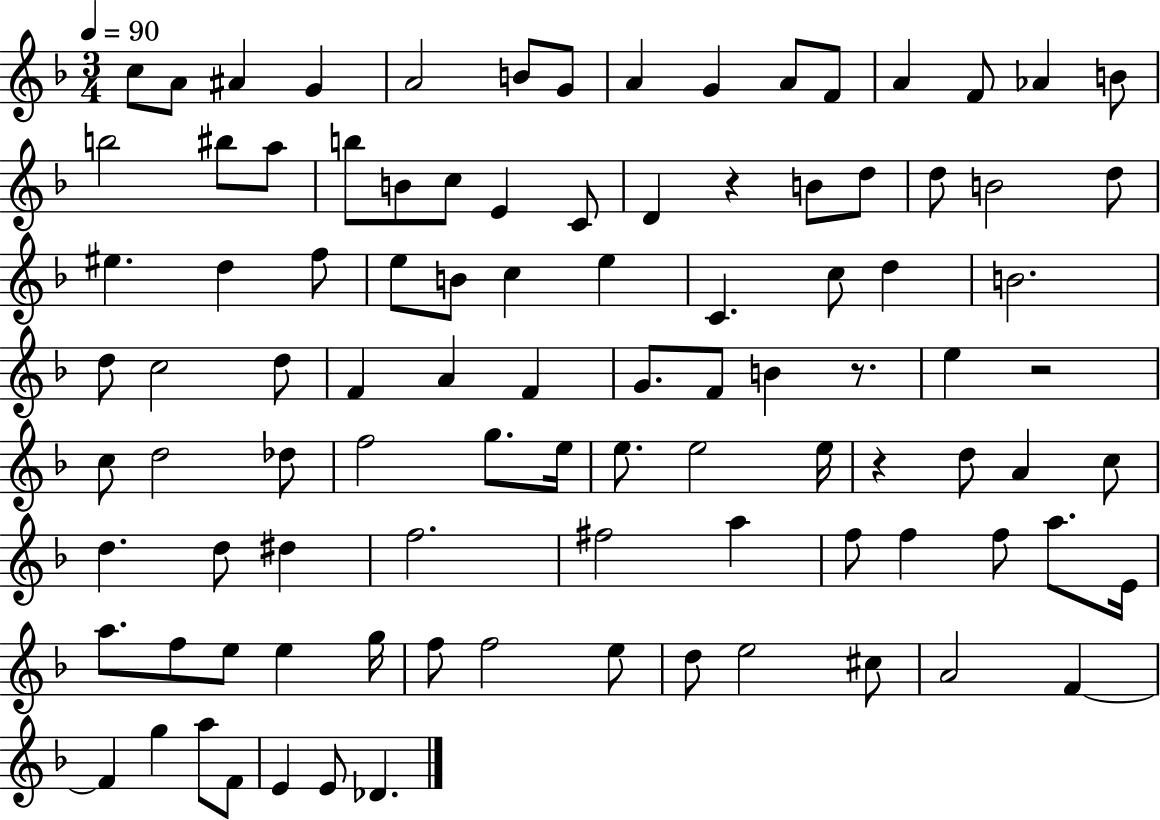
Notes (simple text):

C5/e A4/e A#4/q G4/q A4/h B4/e G4/e A4/q G4/q A4/e F4/e A4/q F4/e Ab4/q B4/e B5/h B#5/e A5/e B5/e B4/e C5/e E4/q C4/e D4/q R/q B4/e D5/e D5/e B4/h D5/e E#5/q. D5/q F5/e E5/e B4/e C5/q E5/q C4/q. C5/e D5/q B4/h. D5/e C5/h D5/e F4/q A4/q F4/q G4/e. F4/e B4/q R/e. E5/q R/h C5/e D5/h Db5/e F5/h G5/e. E5/s E5/e. E5/h E5/s R/q D5/e A4/q C5/e D5/q. D5/e D#5/q F5/h. F#5/h A5/q F5/e F5/q F5/e A5/e. E4/s A5/e. F5/e E5/e E5/q G5/s F5/e F5/h E5/e D5/e E5/h C#5/e A4/h F4/q F4/q G5/q A5/e F4/e E4/q E4/e Db4/q.